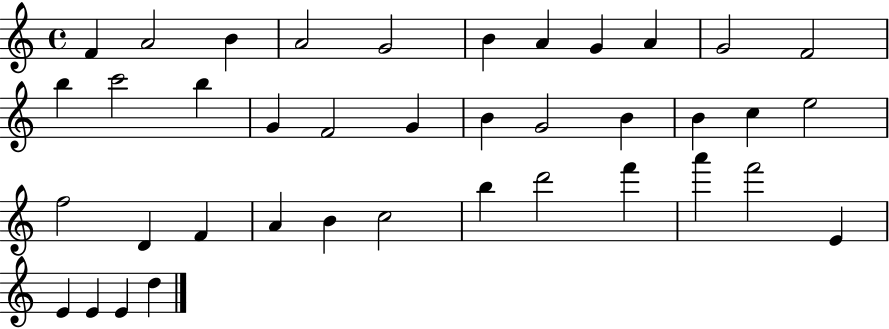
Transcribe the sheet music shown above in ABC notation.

X:1
T:
M:C
L:1/8
K:C
F2 A4 B2 | A4 G4 | B2 A2 G2 A2 | G4 F4 |
b2 c'4 b2 | G2 F4 G2 | B2 G4 B2 | B2 c2 e4 |
f4 D2 F2 | A2 B2 c4 | b2 d'4 f'2 | a'2 f'4 E2 |
E2 E2 E2 d2 |]